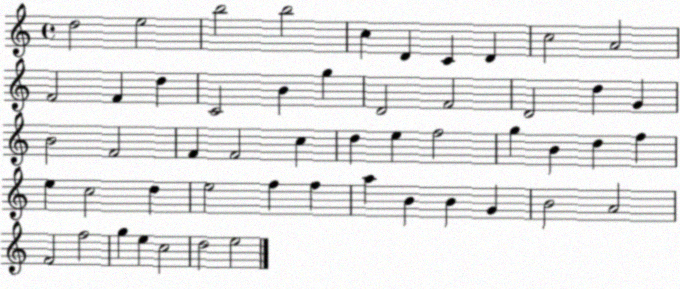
X:1
T:
M:C
L:1/8
K:C
d4 e4 | b4 b4 | c2 D2 C2 D2 | c4 A4 |
F4 F2 d2 | C4 B2 g2 | D4 F4 | D4 d2 G2 |
B4 F4 | F2 F4 c2 | d2 e2 f4 | g2 B2 d2 f2 |
e2 c4 d2 | e4 f2 f2 | a2 B2 B2 G2 | B4 A4 |
F4 f4 | g2 e2 c4 | d4 e4 |]